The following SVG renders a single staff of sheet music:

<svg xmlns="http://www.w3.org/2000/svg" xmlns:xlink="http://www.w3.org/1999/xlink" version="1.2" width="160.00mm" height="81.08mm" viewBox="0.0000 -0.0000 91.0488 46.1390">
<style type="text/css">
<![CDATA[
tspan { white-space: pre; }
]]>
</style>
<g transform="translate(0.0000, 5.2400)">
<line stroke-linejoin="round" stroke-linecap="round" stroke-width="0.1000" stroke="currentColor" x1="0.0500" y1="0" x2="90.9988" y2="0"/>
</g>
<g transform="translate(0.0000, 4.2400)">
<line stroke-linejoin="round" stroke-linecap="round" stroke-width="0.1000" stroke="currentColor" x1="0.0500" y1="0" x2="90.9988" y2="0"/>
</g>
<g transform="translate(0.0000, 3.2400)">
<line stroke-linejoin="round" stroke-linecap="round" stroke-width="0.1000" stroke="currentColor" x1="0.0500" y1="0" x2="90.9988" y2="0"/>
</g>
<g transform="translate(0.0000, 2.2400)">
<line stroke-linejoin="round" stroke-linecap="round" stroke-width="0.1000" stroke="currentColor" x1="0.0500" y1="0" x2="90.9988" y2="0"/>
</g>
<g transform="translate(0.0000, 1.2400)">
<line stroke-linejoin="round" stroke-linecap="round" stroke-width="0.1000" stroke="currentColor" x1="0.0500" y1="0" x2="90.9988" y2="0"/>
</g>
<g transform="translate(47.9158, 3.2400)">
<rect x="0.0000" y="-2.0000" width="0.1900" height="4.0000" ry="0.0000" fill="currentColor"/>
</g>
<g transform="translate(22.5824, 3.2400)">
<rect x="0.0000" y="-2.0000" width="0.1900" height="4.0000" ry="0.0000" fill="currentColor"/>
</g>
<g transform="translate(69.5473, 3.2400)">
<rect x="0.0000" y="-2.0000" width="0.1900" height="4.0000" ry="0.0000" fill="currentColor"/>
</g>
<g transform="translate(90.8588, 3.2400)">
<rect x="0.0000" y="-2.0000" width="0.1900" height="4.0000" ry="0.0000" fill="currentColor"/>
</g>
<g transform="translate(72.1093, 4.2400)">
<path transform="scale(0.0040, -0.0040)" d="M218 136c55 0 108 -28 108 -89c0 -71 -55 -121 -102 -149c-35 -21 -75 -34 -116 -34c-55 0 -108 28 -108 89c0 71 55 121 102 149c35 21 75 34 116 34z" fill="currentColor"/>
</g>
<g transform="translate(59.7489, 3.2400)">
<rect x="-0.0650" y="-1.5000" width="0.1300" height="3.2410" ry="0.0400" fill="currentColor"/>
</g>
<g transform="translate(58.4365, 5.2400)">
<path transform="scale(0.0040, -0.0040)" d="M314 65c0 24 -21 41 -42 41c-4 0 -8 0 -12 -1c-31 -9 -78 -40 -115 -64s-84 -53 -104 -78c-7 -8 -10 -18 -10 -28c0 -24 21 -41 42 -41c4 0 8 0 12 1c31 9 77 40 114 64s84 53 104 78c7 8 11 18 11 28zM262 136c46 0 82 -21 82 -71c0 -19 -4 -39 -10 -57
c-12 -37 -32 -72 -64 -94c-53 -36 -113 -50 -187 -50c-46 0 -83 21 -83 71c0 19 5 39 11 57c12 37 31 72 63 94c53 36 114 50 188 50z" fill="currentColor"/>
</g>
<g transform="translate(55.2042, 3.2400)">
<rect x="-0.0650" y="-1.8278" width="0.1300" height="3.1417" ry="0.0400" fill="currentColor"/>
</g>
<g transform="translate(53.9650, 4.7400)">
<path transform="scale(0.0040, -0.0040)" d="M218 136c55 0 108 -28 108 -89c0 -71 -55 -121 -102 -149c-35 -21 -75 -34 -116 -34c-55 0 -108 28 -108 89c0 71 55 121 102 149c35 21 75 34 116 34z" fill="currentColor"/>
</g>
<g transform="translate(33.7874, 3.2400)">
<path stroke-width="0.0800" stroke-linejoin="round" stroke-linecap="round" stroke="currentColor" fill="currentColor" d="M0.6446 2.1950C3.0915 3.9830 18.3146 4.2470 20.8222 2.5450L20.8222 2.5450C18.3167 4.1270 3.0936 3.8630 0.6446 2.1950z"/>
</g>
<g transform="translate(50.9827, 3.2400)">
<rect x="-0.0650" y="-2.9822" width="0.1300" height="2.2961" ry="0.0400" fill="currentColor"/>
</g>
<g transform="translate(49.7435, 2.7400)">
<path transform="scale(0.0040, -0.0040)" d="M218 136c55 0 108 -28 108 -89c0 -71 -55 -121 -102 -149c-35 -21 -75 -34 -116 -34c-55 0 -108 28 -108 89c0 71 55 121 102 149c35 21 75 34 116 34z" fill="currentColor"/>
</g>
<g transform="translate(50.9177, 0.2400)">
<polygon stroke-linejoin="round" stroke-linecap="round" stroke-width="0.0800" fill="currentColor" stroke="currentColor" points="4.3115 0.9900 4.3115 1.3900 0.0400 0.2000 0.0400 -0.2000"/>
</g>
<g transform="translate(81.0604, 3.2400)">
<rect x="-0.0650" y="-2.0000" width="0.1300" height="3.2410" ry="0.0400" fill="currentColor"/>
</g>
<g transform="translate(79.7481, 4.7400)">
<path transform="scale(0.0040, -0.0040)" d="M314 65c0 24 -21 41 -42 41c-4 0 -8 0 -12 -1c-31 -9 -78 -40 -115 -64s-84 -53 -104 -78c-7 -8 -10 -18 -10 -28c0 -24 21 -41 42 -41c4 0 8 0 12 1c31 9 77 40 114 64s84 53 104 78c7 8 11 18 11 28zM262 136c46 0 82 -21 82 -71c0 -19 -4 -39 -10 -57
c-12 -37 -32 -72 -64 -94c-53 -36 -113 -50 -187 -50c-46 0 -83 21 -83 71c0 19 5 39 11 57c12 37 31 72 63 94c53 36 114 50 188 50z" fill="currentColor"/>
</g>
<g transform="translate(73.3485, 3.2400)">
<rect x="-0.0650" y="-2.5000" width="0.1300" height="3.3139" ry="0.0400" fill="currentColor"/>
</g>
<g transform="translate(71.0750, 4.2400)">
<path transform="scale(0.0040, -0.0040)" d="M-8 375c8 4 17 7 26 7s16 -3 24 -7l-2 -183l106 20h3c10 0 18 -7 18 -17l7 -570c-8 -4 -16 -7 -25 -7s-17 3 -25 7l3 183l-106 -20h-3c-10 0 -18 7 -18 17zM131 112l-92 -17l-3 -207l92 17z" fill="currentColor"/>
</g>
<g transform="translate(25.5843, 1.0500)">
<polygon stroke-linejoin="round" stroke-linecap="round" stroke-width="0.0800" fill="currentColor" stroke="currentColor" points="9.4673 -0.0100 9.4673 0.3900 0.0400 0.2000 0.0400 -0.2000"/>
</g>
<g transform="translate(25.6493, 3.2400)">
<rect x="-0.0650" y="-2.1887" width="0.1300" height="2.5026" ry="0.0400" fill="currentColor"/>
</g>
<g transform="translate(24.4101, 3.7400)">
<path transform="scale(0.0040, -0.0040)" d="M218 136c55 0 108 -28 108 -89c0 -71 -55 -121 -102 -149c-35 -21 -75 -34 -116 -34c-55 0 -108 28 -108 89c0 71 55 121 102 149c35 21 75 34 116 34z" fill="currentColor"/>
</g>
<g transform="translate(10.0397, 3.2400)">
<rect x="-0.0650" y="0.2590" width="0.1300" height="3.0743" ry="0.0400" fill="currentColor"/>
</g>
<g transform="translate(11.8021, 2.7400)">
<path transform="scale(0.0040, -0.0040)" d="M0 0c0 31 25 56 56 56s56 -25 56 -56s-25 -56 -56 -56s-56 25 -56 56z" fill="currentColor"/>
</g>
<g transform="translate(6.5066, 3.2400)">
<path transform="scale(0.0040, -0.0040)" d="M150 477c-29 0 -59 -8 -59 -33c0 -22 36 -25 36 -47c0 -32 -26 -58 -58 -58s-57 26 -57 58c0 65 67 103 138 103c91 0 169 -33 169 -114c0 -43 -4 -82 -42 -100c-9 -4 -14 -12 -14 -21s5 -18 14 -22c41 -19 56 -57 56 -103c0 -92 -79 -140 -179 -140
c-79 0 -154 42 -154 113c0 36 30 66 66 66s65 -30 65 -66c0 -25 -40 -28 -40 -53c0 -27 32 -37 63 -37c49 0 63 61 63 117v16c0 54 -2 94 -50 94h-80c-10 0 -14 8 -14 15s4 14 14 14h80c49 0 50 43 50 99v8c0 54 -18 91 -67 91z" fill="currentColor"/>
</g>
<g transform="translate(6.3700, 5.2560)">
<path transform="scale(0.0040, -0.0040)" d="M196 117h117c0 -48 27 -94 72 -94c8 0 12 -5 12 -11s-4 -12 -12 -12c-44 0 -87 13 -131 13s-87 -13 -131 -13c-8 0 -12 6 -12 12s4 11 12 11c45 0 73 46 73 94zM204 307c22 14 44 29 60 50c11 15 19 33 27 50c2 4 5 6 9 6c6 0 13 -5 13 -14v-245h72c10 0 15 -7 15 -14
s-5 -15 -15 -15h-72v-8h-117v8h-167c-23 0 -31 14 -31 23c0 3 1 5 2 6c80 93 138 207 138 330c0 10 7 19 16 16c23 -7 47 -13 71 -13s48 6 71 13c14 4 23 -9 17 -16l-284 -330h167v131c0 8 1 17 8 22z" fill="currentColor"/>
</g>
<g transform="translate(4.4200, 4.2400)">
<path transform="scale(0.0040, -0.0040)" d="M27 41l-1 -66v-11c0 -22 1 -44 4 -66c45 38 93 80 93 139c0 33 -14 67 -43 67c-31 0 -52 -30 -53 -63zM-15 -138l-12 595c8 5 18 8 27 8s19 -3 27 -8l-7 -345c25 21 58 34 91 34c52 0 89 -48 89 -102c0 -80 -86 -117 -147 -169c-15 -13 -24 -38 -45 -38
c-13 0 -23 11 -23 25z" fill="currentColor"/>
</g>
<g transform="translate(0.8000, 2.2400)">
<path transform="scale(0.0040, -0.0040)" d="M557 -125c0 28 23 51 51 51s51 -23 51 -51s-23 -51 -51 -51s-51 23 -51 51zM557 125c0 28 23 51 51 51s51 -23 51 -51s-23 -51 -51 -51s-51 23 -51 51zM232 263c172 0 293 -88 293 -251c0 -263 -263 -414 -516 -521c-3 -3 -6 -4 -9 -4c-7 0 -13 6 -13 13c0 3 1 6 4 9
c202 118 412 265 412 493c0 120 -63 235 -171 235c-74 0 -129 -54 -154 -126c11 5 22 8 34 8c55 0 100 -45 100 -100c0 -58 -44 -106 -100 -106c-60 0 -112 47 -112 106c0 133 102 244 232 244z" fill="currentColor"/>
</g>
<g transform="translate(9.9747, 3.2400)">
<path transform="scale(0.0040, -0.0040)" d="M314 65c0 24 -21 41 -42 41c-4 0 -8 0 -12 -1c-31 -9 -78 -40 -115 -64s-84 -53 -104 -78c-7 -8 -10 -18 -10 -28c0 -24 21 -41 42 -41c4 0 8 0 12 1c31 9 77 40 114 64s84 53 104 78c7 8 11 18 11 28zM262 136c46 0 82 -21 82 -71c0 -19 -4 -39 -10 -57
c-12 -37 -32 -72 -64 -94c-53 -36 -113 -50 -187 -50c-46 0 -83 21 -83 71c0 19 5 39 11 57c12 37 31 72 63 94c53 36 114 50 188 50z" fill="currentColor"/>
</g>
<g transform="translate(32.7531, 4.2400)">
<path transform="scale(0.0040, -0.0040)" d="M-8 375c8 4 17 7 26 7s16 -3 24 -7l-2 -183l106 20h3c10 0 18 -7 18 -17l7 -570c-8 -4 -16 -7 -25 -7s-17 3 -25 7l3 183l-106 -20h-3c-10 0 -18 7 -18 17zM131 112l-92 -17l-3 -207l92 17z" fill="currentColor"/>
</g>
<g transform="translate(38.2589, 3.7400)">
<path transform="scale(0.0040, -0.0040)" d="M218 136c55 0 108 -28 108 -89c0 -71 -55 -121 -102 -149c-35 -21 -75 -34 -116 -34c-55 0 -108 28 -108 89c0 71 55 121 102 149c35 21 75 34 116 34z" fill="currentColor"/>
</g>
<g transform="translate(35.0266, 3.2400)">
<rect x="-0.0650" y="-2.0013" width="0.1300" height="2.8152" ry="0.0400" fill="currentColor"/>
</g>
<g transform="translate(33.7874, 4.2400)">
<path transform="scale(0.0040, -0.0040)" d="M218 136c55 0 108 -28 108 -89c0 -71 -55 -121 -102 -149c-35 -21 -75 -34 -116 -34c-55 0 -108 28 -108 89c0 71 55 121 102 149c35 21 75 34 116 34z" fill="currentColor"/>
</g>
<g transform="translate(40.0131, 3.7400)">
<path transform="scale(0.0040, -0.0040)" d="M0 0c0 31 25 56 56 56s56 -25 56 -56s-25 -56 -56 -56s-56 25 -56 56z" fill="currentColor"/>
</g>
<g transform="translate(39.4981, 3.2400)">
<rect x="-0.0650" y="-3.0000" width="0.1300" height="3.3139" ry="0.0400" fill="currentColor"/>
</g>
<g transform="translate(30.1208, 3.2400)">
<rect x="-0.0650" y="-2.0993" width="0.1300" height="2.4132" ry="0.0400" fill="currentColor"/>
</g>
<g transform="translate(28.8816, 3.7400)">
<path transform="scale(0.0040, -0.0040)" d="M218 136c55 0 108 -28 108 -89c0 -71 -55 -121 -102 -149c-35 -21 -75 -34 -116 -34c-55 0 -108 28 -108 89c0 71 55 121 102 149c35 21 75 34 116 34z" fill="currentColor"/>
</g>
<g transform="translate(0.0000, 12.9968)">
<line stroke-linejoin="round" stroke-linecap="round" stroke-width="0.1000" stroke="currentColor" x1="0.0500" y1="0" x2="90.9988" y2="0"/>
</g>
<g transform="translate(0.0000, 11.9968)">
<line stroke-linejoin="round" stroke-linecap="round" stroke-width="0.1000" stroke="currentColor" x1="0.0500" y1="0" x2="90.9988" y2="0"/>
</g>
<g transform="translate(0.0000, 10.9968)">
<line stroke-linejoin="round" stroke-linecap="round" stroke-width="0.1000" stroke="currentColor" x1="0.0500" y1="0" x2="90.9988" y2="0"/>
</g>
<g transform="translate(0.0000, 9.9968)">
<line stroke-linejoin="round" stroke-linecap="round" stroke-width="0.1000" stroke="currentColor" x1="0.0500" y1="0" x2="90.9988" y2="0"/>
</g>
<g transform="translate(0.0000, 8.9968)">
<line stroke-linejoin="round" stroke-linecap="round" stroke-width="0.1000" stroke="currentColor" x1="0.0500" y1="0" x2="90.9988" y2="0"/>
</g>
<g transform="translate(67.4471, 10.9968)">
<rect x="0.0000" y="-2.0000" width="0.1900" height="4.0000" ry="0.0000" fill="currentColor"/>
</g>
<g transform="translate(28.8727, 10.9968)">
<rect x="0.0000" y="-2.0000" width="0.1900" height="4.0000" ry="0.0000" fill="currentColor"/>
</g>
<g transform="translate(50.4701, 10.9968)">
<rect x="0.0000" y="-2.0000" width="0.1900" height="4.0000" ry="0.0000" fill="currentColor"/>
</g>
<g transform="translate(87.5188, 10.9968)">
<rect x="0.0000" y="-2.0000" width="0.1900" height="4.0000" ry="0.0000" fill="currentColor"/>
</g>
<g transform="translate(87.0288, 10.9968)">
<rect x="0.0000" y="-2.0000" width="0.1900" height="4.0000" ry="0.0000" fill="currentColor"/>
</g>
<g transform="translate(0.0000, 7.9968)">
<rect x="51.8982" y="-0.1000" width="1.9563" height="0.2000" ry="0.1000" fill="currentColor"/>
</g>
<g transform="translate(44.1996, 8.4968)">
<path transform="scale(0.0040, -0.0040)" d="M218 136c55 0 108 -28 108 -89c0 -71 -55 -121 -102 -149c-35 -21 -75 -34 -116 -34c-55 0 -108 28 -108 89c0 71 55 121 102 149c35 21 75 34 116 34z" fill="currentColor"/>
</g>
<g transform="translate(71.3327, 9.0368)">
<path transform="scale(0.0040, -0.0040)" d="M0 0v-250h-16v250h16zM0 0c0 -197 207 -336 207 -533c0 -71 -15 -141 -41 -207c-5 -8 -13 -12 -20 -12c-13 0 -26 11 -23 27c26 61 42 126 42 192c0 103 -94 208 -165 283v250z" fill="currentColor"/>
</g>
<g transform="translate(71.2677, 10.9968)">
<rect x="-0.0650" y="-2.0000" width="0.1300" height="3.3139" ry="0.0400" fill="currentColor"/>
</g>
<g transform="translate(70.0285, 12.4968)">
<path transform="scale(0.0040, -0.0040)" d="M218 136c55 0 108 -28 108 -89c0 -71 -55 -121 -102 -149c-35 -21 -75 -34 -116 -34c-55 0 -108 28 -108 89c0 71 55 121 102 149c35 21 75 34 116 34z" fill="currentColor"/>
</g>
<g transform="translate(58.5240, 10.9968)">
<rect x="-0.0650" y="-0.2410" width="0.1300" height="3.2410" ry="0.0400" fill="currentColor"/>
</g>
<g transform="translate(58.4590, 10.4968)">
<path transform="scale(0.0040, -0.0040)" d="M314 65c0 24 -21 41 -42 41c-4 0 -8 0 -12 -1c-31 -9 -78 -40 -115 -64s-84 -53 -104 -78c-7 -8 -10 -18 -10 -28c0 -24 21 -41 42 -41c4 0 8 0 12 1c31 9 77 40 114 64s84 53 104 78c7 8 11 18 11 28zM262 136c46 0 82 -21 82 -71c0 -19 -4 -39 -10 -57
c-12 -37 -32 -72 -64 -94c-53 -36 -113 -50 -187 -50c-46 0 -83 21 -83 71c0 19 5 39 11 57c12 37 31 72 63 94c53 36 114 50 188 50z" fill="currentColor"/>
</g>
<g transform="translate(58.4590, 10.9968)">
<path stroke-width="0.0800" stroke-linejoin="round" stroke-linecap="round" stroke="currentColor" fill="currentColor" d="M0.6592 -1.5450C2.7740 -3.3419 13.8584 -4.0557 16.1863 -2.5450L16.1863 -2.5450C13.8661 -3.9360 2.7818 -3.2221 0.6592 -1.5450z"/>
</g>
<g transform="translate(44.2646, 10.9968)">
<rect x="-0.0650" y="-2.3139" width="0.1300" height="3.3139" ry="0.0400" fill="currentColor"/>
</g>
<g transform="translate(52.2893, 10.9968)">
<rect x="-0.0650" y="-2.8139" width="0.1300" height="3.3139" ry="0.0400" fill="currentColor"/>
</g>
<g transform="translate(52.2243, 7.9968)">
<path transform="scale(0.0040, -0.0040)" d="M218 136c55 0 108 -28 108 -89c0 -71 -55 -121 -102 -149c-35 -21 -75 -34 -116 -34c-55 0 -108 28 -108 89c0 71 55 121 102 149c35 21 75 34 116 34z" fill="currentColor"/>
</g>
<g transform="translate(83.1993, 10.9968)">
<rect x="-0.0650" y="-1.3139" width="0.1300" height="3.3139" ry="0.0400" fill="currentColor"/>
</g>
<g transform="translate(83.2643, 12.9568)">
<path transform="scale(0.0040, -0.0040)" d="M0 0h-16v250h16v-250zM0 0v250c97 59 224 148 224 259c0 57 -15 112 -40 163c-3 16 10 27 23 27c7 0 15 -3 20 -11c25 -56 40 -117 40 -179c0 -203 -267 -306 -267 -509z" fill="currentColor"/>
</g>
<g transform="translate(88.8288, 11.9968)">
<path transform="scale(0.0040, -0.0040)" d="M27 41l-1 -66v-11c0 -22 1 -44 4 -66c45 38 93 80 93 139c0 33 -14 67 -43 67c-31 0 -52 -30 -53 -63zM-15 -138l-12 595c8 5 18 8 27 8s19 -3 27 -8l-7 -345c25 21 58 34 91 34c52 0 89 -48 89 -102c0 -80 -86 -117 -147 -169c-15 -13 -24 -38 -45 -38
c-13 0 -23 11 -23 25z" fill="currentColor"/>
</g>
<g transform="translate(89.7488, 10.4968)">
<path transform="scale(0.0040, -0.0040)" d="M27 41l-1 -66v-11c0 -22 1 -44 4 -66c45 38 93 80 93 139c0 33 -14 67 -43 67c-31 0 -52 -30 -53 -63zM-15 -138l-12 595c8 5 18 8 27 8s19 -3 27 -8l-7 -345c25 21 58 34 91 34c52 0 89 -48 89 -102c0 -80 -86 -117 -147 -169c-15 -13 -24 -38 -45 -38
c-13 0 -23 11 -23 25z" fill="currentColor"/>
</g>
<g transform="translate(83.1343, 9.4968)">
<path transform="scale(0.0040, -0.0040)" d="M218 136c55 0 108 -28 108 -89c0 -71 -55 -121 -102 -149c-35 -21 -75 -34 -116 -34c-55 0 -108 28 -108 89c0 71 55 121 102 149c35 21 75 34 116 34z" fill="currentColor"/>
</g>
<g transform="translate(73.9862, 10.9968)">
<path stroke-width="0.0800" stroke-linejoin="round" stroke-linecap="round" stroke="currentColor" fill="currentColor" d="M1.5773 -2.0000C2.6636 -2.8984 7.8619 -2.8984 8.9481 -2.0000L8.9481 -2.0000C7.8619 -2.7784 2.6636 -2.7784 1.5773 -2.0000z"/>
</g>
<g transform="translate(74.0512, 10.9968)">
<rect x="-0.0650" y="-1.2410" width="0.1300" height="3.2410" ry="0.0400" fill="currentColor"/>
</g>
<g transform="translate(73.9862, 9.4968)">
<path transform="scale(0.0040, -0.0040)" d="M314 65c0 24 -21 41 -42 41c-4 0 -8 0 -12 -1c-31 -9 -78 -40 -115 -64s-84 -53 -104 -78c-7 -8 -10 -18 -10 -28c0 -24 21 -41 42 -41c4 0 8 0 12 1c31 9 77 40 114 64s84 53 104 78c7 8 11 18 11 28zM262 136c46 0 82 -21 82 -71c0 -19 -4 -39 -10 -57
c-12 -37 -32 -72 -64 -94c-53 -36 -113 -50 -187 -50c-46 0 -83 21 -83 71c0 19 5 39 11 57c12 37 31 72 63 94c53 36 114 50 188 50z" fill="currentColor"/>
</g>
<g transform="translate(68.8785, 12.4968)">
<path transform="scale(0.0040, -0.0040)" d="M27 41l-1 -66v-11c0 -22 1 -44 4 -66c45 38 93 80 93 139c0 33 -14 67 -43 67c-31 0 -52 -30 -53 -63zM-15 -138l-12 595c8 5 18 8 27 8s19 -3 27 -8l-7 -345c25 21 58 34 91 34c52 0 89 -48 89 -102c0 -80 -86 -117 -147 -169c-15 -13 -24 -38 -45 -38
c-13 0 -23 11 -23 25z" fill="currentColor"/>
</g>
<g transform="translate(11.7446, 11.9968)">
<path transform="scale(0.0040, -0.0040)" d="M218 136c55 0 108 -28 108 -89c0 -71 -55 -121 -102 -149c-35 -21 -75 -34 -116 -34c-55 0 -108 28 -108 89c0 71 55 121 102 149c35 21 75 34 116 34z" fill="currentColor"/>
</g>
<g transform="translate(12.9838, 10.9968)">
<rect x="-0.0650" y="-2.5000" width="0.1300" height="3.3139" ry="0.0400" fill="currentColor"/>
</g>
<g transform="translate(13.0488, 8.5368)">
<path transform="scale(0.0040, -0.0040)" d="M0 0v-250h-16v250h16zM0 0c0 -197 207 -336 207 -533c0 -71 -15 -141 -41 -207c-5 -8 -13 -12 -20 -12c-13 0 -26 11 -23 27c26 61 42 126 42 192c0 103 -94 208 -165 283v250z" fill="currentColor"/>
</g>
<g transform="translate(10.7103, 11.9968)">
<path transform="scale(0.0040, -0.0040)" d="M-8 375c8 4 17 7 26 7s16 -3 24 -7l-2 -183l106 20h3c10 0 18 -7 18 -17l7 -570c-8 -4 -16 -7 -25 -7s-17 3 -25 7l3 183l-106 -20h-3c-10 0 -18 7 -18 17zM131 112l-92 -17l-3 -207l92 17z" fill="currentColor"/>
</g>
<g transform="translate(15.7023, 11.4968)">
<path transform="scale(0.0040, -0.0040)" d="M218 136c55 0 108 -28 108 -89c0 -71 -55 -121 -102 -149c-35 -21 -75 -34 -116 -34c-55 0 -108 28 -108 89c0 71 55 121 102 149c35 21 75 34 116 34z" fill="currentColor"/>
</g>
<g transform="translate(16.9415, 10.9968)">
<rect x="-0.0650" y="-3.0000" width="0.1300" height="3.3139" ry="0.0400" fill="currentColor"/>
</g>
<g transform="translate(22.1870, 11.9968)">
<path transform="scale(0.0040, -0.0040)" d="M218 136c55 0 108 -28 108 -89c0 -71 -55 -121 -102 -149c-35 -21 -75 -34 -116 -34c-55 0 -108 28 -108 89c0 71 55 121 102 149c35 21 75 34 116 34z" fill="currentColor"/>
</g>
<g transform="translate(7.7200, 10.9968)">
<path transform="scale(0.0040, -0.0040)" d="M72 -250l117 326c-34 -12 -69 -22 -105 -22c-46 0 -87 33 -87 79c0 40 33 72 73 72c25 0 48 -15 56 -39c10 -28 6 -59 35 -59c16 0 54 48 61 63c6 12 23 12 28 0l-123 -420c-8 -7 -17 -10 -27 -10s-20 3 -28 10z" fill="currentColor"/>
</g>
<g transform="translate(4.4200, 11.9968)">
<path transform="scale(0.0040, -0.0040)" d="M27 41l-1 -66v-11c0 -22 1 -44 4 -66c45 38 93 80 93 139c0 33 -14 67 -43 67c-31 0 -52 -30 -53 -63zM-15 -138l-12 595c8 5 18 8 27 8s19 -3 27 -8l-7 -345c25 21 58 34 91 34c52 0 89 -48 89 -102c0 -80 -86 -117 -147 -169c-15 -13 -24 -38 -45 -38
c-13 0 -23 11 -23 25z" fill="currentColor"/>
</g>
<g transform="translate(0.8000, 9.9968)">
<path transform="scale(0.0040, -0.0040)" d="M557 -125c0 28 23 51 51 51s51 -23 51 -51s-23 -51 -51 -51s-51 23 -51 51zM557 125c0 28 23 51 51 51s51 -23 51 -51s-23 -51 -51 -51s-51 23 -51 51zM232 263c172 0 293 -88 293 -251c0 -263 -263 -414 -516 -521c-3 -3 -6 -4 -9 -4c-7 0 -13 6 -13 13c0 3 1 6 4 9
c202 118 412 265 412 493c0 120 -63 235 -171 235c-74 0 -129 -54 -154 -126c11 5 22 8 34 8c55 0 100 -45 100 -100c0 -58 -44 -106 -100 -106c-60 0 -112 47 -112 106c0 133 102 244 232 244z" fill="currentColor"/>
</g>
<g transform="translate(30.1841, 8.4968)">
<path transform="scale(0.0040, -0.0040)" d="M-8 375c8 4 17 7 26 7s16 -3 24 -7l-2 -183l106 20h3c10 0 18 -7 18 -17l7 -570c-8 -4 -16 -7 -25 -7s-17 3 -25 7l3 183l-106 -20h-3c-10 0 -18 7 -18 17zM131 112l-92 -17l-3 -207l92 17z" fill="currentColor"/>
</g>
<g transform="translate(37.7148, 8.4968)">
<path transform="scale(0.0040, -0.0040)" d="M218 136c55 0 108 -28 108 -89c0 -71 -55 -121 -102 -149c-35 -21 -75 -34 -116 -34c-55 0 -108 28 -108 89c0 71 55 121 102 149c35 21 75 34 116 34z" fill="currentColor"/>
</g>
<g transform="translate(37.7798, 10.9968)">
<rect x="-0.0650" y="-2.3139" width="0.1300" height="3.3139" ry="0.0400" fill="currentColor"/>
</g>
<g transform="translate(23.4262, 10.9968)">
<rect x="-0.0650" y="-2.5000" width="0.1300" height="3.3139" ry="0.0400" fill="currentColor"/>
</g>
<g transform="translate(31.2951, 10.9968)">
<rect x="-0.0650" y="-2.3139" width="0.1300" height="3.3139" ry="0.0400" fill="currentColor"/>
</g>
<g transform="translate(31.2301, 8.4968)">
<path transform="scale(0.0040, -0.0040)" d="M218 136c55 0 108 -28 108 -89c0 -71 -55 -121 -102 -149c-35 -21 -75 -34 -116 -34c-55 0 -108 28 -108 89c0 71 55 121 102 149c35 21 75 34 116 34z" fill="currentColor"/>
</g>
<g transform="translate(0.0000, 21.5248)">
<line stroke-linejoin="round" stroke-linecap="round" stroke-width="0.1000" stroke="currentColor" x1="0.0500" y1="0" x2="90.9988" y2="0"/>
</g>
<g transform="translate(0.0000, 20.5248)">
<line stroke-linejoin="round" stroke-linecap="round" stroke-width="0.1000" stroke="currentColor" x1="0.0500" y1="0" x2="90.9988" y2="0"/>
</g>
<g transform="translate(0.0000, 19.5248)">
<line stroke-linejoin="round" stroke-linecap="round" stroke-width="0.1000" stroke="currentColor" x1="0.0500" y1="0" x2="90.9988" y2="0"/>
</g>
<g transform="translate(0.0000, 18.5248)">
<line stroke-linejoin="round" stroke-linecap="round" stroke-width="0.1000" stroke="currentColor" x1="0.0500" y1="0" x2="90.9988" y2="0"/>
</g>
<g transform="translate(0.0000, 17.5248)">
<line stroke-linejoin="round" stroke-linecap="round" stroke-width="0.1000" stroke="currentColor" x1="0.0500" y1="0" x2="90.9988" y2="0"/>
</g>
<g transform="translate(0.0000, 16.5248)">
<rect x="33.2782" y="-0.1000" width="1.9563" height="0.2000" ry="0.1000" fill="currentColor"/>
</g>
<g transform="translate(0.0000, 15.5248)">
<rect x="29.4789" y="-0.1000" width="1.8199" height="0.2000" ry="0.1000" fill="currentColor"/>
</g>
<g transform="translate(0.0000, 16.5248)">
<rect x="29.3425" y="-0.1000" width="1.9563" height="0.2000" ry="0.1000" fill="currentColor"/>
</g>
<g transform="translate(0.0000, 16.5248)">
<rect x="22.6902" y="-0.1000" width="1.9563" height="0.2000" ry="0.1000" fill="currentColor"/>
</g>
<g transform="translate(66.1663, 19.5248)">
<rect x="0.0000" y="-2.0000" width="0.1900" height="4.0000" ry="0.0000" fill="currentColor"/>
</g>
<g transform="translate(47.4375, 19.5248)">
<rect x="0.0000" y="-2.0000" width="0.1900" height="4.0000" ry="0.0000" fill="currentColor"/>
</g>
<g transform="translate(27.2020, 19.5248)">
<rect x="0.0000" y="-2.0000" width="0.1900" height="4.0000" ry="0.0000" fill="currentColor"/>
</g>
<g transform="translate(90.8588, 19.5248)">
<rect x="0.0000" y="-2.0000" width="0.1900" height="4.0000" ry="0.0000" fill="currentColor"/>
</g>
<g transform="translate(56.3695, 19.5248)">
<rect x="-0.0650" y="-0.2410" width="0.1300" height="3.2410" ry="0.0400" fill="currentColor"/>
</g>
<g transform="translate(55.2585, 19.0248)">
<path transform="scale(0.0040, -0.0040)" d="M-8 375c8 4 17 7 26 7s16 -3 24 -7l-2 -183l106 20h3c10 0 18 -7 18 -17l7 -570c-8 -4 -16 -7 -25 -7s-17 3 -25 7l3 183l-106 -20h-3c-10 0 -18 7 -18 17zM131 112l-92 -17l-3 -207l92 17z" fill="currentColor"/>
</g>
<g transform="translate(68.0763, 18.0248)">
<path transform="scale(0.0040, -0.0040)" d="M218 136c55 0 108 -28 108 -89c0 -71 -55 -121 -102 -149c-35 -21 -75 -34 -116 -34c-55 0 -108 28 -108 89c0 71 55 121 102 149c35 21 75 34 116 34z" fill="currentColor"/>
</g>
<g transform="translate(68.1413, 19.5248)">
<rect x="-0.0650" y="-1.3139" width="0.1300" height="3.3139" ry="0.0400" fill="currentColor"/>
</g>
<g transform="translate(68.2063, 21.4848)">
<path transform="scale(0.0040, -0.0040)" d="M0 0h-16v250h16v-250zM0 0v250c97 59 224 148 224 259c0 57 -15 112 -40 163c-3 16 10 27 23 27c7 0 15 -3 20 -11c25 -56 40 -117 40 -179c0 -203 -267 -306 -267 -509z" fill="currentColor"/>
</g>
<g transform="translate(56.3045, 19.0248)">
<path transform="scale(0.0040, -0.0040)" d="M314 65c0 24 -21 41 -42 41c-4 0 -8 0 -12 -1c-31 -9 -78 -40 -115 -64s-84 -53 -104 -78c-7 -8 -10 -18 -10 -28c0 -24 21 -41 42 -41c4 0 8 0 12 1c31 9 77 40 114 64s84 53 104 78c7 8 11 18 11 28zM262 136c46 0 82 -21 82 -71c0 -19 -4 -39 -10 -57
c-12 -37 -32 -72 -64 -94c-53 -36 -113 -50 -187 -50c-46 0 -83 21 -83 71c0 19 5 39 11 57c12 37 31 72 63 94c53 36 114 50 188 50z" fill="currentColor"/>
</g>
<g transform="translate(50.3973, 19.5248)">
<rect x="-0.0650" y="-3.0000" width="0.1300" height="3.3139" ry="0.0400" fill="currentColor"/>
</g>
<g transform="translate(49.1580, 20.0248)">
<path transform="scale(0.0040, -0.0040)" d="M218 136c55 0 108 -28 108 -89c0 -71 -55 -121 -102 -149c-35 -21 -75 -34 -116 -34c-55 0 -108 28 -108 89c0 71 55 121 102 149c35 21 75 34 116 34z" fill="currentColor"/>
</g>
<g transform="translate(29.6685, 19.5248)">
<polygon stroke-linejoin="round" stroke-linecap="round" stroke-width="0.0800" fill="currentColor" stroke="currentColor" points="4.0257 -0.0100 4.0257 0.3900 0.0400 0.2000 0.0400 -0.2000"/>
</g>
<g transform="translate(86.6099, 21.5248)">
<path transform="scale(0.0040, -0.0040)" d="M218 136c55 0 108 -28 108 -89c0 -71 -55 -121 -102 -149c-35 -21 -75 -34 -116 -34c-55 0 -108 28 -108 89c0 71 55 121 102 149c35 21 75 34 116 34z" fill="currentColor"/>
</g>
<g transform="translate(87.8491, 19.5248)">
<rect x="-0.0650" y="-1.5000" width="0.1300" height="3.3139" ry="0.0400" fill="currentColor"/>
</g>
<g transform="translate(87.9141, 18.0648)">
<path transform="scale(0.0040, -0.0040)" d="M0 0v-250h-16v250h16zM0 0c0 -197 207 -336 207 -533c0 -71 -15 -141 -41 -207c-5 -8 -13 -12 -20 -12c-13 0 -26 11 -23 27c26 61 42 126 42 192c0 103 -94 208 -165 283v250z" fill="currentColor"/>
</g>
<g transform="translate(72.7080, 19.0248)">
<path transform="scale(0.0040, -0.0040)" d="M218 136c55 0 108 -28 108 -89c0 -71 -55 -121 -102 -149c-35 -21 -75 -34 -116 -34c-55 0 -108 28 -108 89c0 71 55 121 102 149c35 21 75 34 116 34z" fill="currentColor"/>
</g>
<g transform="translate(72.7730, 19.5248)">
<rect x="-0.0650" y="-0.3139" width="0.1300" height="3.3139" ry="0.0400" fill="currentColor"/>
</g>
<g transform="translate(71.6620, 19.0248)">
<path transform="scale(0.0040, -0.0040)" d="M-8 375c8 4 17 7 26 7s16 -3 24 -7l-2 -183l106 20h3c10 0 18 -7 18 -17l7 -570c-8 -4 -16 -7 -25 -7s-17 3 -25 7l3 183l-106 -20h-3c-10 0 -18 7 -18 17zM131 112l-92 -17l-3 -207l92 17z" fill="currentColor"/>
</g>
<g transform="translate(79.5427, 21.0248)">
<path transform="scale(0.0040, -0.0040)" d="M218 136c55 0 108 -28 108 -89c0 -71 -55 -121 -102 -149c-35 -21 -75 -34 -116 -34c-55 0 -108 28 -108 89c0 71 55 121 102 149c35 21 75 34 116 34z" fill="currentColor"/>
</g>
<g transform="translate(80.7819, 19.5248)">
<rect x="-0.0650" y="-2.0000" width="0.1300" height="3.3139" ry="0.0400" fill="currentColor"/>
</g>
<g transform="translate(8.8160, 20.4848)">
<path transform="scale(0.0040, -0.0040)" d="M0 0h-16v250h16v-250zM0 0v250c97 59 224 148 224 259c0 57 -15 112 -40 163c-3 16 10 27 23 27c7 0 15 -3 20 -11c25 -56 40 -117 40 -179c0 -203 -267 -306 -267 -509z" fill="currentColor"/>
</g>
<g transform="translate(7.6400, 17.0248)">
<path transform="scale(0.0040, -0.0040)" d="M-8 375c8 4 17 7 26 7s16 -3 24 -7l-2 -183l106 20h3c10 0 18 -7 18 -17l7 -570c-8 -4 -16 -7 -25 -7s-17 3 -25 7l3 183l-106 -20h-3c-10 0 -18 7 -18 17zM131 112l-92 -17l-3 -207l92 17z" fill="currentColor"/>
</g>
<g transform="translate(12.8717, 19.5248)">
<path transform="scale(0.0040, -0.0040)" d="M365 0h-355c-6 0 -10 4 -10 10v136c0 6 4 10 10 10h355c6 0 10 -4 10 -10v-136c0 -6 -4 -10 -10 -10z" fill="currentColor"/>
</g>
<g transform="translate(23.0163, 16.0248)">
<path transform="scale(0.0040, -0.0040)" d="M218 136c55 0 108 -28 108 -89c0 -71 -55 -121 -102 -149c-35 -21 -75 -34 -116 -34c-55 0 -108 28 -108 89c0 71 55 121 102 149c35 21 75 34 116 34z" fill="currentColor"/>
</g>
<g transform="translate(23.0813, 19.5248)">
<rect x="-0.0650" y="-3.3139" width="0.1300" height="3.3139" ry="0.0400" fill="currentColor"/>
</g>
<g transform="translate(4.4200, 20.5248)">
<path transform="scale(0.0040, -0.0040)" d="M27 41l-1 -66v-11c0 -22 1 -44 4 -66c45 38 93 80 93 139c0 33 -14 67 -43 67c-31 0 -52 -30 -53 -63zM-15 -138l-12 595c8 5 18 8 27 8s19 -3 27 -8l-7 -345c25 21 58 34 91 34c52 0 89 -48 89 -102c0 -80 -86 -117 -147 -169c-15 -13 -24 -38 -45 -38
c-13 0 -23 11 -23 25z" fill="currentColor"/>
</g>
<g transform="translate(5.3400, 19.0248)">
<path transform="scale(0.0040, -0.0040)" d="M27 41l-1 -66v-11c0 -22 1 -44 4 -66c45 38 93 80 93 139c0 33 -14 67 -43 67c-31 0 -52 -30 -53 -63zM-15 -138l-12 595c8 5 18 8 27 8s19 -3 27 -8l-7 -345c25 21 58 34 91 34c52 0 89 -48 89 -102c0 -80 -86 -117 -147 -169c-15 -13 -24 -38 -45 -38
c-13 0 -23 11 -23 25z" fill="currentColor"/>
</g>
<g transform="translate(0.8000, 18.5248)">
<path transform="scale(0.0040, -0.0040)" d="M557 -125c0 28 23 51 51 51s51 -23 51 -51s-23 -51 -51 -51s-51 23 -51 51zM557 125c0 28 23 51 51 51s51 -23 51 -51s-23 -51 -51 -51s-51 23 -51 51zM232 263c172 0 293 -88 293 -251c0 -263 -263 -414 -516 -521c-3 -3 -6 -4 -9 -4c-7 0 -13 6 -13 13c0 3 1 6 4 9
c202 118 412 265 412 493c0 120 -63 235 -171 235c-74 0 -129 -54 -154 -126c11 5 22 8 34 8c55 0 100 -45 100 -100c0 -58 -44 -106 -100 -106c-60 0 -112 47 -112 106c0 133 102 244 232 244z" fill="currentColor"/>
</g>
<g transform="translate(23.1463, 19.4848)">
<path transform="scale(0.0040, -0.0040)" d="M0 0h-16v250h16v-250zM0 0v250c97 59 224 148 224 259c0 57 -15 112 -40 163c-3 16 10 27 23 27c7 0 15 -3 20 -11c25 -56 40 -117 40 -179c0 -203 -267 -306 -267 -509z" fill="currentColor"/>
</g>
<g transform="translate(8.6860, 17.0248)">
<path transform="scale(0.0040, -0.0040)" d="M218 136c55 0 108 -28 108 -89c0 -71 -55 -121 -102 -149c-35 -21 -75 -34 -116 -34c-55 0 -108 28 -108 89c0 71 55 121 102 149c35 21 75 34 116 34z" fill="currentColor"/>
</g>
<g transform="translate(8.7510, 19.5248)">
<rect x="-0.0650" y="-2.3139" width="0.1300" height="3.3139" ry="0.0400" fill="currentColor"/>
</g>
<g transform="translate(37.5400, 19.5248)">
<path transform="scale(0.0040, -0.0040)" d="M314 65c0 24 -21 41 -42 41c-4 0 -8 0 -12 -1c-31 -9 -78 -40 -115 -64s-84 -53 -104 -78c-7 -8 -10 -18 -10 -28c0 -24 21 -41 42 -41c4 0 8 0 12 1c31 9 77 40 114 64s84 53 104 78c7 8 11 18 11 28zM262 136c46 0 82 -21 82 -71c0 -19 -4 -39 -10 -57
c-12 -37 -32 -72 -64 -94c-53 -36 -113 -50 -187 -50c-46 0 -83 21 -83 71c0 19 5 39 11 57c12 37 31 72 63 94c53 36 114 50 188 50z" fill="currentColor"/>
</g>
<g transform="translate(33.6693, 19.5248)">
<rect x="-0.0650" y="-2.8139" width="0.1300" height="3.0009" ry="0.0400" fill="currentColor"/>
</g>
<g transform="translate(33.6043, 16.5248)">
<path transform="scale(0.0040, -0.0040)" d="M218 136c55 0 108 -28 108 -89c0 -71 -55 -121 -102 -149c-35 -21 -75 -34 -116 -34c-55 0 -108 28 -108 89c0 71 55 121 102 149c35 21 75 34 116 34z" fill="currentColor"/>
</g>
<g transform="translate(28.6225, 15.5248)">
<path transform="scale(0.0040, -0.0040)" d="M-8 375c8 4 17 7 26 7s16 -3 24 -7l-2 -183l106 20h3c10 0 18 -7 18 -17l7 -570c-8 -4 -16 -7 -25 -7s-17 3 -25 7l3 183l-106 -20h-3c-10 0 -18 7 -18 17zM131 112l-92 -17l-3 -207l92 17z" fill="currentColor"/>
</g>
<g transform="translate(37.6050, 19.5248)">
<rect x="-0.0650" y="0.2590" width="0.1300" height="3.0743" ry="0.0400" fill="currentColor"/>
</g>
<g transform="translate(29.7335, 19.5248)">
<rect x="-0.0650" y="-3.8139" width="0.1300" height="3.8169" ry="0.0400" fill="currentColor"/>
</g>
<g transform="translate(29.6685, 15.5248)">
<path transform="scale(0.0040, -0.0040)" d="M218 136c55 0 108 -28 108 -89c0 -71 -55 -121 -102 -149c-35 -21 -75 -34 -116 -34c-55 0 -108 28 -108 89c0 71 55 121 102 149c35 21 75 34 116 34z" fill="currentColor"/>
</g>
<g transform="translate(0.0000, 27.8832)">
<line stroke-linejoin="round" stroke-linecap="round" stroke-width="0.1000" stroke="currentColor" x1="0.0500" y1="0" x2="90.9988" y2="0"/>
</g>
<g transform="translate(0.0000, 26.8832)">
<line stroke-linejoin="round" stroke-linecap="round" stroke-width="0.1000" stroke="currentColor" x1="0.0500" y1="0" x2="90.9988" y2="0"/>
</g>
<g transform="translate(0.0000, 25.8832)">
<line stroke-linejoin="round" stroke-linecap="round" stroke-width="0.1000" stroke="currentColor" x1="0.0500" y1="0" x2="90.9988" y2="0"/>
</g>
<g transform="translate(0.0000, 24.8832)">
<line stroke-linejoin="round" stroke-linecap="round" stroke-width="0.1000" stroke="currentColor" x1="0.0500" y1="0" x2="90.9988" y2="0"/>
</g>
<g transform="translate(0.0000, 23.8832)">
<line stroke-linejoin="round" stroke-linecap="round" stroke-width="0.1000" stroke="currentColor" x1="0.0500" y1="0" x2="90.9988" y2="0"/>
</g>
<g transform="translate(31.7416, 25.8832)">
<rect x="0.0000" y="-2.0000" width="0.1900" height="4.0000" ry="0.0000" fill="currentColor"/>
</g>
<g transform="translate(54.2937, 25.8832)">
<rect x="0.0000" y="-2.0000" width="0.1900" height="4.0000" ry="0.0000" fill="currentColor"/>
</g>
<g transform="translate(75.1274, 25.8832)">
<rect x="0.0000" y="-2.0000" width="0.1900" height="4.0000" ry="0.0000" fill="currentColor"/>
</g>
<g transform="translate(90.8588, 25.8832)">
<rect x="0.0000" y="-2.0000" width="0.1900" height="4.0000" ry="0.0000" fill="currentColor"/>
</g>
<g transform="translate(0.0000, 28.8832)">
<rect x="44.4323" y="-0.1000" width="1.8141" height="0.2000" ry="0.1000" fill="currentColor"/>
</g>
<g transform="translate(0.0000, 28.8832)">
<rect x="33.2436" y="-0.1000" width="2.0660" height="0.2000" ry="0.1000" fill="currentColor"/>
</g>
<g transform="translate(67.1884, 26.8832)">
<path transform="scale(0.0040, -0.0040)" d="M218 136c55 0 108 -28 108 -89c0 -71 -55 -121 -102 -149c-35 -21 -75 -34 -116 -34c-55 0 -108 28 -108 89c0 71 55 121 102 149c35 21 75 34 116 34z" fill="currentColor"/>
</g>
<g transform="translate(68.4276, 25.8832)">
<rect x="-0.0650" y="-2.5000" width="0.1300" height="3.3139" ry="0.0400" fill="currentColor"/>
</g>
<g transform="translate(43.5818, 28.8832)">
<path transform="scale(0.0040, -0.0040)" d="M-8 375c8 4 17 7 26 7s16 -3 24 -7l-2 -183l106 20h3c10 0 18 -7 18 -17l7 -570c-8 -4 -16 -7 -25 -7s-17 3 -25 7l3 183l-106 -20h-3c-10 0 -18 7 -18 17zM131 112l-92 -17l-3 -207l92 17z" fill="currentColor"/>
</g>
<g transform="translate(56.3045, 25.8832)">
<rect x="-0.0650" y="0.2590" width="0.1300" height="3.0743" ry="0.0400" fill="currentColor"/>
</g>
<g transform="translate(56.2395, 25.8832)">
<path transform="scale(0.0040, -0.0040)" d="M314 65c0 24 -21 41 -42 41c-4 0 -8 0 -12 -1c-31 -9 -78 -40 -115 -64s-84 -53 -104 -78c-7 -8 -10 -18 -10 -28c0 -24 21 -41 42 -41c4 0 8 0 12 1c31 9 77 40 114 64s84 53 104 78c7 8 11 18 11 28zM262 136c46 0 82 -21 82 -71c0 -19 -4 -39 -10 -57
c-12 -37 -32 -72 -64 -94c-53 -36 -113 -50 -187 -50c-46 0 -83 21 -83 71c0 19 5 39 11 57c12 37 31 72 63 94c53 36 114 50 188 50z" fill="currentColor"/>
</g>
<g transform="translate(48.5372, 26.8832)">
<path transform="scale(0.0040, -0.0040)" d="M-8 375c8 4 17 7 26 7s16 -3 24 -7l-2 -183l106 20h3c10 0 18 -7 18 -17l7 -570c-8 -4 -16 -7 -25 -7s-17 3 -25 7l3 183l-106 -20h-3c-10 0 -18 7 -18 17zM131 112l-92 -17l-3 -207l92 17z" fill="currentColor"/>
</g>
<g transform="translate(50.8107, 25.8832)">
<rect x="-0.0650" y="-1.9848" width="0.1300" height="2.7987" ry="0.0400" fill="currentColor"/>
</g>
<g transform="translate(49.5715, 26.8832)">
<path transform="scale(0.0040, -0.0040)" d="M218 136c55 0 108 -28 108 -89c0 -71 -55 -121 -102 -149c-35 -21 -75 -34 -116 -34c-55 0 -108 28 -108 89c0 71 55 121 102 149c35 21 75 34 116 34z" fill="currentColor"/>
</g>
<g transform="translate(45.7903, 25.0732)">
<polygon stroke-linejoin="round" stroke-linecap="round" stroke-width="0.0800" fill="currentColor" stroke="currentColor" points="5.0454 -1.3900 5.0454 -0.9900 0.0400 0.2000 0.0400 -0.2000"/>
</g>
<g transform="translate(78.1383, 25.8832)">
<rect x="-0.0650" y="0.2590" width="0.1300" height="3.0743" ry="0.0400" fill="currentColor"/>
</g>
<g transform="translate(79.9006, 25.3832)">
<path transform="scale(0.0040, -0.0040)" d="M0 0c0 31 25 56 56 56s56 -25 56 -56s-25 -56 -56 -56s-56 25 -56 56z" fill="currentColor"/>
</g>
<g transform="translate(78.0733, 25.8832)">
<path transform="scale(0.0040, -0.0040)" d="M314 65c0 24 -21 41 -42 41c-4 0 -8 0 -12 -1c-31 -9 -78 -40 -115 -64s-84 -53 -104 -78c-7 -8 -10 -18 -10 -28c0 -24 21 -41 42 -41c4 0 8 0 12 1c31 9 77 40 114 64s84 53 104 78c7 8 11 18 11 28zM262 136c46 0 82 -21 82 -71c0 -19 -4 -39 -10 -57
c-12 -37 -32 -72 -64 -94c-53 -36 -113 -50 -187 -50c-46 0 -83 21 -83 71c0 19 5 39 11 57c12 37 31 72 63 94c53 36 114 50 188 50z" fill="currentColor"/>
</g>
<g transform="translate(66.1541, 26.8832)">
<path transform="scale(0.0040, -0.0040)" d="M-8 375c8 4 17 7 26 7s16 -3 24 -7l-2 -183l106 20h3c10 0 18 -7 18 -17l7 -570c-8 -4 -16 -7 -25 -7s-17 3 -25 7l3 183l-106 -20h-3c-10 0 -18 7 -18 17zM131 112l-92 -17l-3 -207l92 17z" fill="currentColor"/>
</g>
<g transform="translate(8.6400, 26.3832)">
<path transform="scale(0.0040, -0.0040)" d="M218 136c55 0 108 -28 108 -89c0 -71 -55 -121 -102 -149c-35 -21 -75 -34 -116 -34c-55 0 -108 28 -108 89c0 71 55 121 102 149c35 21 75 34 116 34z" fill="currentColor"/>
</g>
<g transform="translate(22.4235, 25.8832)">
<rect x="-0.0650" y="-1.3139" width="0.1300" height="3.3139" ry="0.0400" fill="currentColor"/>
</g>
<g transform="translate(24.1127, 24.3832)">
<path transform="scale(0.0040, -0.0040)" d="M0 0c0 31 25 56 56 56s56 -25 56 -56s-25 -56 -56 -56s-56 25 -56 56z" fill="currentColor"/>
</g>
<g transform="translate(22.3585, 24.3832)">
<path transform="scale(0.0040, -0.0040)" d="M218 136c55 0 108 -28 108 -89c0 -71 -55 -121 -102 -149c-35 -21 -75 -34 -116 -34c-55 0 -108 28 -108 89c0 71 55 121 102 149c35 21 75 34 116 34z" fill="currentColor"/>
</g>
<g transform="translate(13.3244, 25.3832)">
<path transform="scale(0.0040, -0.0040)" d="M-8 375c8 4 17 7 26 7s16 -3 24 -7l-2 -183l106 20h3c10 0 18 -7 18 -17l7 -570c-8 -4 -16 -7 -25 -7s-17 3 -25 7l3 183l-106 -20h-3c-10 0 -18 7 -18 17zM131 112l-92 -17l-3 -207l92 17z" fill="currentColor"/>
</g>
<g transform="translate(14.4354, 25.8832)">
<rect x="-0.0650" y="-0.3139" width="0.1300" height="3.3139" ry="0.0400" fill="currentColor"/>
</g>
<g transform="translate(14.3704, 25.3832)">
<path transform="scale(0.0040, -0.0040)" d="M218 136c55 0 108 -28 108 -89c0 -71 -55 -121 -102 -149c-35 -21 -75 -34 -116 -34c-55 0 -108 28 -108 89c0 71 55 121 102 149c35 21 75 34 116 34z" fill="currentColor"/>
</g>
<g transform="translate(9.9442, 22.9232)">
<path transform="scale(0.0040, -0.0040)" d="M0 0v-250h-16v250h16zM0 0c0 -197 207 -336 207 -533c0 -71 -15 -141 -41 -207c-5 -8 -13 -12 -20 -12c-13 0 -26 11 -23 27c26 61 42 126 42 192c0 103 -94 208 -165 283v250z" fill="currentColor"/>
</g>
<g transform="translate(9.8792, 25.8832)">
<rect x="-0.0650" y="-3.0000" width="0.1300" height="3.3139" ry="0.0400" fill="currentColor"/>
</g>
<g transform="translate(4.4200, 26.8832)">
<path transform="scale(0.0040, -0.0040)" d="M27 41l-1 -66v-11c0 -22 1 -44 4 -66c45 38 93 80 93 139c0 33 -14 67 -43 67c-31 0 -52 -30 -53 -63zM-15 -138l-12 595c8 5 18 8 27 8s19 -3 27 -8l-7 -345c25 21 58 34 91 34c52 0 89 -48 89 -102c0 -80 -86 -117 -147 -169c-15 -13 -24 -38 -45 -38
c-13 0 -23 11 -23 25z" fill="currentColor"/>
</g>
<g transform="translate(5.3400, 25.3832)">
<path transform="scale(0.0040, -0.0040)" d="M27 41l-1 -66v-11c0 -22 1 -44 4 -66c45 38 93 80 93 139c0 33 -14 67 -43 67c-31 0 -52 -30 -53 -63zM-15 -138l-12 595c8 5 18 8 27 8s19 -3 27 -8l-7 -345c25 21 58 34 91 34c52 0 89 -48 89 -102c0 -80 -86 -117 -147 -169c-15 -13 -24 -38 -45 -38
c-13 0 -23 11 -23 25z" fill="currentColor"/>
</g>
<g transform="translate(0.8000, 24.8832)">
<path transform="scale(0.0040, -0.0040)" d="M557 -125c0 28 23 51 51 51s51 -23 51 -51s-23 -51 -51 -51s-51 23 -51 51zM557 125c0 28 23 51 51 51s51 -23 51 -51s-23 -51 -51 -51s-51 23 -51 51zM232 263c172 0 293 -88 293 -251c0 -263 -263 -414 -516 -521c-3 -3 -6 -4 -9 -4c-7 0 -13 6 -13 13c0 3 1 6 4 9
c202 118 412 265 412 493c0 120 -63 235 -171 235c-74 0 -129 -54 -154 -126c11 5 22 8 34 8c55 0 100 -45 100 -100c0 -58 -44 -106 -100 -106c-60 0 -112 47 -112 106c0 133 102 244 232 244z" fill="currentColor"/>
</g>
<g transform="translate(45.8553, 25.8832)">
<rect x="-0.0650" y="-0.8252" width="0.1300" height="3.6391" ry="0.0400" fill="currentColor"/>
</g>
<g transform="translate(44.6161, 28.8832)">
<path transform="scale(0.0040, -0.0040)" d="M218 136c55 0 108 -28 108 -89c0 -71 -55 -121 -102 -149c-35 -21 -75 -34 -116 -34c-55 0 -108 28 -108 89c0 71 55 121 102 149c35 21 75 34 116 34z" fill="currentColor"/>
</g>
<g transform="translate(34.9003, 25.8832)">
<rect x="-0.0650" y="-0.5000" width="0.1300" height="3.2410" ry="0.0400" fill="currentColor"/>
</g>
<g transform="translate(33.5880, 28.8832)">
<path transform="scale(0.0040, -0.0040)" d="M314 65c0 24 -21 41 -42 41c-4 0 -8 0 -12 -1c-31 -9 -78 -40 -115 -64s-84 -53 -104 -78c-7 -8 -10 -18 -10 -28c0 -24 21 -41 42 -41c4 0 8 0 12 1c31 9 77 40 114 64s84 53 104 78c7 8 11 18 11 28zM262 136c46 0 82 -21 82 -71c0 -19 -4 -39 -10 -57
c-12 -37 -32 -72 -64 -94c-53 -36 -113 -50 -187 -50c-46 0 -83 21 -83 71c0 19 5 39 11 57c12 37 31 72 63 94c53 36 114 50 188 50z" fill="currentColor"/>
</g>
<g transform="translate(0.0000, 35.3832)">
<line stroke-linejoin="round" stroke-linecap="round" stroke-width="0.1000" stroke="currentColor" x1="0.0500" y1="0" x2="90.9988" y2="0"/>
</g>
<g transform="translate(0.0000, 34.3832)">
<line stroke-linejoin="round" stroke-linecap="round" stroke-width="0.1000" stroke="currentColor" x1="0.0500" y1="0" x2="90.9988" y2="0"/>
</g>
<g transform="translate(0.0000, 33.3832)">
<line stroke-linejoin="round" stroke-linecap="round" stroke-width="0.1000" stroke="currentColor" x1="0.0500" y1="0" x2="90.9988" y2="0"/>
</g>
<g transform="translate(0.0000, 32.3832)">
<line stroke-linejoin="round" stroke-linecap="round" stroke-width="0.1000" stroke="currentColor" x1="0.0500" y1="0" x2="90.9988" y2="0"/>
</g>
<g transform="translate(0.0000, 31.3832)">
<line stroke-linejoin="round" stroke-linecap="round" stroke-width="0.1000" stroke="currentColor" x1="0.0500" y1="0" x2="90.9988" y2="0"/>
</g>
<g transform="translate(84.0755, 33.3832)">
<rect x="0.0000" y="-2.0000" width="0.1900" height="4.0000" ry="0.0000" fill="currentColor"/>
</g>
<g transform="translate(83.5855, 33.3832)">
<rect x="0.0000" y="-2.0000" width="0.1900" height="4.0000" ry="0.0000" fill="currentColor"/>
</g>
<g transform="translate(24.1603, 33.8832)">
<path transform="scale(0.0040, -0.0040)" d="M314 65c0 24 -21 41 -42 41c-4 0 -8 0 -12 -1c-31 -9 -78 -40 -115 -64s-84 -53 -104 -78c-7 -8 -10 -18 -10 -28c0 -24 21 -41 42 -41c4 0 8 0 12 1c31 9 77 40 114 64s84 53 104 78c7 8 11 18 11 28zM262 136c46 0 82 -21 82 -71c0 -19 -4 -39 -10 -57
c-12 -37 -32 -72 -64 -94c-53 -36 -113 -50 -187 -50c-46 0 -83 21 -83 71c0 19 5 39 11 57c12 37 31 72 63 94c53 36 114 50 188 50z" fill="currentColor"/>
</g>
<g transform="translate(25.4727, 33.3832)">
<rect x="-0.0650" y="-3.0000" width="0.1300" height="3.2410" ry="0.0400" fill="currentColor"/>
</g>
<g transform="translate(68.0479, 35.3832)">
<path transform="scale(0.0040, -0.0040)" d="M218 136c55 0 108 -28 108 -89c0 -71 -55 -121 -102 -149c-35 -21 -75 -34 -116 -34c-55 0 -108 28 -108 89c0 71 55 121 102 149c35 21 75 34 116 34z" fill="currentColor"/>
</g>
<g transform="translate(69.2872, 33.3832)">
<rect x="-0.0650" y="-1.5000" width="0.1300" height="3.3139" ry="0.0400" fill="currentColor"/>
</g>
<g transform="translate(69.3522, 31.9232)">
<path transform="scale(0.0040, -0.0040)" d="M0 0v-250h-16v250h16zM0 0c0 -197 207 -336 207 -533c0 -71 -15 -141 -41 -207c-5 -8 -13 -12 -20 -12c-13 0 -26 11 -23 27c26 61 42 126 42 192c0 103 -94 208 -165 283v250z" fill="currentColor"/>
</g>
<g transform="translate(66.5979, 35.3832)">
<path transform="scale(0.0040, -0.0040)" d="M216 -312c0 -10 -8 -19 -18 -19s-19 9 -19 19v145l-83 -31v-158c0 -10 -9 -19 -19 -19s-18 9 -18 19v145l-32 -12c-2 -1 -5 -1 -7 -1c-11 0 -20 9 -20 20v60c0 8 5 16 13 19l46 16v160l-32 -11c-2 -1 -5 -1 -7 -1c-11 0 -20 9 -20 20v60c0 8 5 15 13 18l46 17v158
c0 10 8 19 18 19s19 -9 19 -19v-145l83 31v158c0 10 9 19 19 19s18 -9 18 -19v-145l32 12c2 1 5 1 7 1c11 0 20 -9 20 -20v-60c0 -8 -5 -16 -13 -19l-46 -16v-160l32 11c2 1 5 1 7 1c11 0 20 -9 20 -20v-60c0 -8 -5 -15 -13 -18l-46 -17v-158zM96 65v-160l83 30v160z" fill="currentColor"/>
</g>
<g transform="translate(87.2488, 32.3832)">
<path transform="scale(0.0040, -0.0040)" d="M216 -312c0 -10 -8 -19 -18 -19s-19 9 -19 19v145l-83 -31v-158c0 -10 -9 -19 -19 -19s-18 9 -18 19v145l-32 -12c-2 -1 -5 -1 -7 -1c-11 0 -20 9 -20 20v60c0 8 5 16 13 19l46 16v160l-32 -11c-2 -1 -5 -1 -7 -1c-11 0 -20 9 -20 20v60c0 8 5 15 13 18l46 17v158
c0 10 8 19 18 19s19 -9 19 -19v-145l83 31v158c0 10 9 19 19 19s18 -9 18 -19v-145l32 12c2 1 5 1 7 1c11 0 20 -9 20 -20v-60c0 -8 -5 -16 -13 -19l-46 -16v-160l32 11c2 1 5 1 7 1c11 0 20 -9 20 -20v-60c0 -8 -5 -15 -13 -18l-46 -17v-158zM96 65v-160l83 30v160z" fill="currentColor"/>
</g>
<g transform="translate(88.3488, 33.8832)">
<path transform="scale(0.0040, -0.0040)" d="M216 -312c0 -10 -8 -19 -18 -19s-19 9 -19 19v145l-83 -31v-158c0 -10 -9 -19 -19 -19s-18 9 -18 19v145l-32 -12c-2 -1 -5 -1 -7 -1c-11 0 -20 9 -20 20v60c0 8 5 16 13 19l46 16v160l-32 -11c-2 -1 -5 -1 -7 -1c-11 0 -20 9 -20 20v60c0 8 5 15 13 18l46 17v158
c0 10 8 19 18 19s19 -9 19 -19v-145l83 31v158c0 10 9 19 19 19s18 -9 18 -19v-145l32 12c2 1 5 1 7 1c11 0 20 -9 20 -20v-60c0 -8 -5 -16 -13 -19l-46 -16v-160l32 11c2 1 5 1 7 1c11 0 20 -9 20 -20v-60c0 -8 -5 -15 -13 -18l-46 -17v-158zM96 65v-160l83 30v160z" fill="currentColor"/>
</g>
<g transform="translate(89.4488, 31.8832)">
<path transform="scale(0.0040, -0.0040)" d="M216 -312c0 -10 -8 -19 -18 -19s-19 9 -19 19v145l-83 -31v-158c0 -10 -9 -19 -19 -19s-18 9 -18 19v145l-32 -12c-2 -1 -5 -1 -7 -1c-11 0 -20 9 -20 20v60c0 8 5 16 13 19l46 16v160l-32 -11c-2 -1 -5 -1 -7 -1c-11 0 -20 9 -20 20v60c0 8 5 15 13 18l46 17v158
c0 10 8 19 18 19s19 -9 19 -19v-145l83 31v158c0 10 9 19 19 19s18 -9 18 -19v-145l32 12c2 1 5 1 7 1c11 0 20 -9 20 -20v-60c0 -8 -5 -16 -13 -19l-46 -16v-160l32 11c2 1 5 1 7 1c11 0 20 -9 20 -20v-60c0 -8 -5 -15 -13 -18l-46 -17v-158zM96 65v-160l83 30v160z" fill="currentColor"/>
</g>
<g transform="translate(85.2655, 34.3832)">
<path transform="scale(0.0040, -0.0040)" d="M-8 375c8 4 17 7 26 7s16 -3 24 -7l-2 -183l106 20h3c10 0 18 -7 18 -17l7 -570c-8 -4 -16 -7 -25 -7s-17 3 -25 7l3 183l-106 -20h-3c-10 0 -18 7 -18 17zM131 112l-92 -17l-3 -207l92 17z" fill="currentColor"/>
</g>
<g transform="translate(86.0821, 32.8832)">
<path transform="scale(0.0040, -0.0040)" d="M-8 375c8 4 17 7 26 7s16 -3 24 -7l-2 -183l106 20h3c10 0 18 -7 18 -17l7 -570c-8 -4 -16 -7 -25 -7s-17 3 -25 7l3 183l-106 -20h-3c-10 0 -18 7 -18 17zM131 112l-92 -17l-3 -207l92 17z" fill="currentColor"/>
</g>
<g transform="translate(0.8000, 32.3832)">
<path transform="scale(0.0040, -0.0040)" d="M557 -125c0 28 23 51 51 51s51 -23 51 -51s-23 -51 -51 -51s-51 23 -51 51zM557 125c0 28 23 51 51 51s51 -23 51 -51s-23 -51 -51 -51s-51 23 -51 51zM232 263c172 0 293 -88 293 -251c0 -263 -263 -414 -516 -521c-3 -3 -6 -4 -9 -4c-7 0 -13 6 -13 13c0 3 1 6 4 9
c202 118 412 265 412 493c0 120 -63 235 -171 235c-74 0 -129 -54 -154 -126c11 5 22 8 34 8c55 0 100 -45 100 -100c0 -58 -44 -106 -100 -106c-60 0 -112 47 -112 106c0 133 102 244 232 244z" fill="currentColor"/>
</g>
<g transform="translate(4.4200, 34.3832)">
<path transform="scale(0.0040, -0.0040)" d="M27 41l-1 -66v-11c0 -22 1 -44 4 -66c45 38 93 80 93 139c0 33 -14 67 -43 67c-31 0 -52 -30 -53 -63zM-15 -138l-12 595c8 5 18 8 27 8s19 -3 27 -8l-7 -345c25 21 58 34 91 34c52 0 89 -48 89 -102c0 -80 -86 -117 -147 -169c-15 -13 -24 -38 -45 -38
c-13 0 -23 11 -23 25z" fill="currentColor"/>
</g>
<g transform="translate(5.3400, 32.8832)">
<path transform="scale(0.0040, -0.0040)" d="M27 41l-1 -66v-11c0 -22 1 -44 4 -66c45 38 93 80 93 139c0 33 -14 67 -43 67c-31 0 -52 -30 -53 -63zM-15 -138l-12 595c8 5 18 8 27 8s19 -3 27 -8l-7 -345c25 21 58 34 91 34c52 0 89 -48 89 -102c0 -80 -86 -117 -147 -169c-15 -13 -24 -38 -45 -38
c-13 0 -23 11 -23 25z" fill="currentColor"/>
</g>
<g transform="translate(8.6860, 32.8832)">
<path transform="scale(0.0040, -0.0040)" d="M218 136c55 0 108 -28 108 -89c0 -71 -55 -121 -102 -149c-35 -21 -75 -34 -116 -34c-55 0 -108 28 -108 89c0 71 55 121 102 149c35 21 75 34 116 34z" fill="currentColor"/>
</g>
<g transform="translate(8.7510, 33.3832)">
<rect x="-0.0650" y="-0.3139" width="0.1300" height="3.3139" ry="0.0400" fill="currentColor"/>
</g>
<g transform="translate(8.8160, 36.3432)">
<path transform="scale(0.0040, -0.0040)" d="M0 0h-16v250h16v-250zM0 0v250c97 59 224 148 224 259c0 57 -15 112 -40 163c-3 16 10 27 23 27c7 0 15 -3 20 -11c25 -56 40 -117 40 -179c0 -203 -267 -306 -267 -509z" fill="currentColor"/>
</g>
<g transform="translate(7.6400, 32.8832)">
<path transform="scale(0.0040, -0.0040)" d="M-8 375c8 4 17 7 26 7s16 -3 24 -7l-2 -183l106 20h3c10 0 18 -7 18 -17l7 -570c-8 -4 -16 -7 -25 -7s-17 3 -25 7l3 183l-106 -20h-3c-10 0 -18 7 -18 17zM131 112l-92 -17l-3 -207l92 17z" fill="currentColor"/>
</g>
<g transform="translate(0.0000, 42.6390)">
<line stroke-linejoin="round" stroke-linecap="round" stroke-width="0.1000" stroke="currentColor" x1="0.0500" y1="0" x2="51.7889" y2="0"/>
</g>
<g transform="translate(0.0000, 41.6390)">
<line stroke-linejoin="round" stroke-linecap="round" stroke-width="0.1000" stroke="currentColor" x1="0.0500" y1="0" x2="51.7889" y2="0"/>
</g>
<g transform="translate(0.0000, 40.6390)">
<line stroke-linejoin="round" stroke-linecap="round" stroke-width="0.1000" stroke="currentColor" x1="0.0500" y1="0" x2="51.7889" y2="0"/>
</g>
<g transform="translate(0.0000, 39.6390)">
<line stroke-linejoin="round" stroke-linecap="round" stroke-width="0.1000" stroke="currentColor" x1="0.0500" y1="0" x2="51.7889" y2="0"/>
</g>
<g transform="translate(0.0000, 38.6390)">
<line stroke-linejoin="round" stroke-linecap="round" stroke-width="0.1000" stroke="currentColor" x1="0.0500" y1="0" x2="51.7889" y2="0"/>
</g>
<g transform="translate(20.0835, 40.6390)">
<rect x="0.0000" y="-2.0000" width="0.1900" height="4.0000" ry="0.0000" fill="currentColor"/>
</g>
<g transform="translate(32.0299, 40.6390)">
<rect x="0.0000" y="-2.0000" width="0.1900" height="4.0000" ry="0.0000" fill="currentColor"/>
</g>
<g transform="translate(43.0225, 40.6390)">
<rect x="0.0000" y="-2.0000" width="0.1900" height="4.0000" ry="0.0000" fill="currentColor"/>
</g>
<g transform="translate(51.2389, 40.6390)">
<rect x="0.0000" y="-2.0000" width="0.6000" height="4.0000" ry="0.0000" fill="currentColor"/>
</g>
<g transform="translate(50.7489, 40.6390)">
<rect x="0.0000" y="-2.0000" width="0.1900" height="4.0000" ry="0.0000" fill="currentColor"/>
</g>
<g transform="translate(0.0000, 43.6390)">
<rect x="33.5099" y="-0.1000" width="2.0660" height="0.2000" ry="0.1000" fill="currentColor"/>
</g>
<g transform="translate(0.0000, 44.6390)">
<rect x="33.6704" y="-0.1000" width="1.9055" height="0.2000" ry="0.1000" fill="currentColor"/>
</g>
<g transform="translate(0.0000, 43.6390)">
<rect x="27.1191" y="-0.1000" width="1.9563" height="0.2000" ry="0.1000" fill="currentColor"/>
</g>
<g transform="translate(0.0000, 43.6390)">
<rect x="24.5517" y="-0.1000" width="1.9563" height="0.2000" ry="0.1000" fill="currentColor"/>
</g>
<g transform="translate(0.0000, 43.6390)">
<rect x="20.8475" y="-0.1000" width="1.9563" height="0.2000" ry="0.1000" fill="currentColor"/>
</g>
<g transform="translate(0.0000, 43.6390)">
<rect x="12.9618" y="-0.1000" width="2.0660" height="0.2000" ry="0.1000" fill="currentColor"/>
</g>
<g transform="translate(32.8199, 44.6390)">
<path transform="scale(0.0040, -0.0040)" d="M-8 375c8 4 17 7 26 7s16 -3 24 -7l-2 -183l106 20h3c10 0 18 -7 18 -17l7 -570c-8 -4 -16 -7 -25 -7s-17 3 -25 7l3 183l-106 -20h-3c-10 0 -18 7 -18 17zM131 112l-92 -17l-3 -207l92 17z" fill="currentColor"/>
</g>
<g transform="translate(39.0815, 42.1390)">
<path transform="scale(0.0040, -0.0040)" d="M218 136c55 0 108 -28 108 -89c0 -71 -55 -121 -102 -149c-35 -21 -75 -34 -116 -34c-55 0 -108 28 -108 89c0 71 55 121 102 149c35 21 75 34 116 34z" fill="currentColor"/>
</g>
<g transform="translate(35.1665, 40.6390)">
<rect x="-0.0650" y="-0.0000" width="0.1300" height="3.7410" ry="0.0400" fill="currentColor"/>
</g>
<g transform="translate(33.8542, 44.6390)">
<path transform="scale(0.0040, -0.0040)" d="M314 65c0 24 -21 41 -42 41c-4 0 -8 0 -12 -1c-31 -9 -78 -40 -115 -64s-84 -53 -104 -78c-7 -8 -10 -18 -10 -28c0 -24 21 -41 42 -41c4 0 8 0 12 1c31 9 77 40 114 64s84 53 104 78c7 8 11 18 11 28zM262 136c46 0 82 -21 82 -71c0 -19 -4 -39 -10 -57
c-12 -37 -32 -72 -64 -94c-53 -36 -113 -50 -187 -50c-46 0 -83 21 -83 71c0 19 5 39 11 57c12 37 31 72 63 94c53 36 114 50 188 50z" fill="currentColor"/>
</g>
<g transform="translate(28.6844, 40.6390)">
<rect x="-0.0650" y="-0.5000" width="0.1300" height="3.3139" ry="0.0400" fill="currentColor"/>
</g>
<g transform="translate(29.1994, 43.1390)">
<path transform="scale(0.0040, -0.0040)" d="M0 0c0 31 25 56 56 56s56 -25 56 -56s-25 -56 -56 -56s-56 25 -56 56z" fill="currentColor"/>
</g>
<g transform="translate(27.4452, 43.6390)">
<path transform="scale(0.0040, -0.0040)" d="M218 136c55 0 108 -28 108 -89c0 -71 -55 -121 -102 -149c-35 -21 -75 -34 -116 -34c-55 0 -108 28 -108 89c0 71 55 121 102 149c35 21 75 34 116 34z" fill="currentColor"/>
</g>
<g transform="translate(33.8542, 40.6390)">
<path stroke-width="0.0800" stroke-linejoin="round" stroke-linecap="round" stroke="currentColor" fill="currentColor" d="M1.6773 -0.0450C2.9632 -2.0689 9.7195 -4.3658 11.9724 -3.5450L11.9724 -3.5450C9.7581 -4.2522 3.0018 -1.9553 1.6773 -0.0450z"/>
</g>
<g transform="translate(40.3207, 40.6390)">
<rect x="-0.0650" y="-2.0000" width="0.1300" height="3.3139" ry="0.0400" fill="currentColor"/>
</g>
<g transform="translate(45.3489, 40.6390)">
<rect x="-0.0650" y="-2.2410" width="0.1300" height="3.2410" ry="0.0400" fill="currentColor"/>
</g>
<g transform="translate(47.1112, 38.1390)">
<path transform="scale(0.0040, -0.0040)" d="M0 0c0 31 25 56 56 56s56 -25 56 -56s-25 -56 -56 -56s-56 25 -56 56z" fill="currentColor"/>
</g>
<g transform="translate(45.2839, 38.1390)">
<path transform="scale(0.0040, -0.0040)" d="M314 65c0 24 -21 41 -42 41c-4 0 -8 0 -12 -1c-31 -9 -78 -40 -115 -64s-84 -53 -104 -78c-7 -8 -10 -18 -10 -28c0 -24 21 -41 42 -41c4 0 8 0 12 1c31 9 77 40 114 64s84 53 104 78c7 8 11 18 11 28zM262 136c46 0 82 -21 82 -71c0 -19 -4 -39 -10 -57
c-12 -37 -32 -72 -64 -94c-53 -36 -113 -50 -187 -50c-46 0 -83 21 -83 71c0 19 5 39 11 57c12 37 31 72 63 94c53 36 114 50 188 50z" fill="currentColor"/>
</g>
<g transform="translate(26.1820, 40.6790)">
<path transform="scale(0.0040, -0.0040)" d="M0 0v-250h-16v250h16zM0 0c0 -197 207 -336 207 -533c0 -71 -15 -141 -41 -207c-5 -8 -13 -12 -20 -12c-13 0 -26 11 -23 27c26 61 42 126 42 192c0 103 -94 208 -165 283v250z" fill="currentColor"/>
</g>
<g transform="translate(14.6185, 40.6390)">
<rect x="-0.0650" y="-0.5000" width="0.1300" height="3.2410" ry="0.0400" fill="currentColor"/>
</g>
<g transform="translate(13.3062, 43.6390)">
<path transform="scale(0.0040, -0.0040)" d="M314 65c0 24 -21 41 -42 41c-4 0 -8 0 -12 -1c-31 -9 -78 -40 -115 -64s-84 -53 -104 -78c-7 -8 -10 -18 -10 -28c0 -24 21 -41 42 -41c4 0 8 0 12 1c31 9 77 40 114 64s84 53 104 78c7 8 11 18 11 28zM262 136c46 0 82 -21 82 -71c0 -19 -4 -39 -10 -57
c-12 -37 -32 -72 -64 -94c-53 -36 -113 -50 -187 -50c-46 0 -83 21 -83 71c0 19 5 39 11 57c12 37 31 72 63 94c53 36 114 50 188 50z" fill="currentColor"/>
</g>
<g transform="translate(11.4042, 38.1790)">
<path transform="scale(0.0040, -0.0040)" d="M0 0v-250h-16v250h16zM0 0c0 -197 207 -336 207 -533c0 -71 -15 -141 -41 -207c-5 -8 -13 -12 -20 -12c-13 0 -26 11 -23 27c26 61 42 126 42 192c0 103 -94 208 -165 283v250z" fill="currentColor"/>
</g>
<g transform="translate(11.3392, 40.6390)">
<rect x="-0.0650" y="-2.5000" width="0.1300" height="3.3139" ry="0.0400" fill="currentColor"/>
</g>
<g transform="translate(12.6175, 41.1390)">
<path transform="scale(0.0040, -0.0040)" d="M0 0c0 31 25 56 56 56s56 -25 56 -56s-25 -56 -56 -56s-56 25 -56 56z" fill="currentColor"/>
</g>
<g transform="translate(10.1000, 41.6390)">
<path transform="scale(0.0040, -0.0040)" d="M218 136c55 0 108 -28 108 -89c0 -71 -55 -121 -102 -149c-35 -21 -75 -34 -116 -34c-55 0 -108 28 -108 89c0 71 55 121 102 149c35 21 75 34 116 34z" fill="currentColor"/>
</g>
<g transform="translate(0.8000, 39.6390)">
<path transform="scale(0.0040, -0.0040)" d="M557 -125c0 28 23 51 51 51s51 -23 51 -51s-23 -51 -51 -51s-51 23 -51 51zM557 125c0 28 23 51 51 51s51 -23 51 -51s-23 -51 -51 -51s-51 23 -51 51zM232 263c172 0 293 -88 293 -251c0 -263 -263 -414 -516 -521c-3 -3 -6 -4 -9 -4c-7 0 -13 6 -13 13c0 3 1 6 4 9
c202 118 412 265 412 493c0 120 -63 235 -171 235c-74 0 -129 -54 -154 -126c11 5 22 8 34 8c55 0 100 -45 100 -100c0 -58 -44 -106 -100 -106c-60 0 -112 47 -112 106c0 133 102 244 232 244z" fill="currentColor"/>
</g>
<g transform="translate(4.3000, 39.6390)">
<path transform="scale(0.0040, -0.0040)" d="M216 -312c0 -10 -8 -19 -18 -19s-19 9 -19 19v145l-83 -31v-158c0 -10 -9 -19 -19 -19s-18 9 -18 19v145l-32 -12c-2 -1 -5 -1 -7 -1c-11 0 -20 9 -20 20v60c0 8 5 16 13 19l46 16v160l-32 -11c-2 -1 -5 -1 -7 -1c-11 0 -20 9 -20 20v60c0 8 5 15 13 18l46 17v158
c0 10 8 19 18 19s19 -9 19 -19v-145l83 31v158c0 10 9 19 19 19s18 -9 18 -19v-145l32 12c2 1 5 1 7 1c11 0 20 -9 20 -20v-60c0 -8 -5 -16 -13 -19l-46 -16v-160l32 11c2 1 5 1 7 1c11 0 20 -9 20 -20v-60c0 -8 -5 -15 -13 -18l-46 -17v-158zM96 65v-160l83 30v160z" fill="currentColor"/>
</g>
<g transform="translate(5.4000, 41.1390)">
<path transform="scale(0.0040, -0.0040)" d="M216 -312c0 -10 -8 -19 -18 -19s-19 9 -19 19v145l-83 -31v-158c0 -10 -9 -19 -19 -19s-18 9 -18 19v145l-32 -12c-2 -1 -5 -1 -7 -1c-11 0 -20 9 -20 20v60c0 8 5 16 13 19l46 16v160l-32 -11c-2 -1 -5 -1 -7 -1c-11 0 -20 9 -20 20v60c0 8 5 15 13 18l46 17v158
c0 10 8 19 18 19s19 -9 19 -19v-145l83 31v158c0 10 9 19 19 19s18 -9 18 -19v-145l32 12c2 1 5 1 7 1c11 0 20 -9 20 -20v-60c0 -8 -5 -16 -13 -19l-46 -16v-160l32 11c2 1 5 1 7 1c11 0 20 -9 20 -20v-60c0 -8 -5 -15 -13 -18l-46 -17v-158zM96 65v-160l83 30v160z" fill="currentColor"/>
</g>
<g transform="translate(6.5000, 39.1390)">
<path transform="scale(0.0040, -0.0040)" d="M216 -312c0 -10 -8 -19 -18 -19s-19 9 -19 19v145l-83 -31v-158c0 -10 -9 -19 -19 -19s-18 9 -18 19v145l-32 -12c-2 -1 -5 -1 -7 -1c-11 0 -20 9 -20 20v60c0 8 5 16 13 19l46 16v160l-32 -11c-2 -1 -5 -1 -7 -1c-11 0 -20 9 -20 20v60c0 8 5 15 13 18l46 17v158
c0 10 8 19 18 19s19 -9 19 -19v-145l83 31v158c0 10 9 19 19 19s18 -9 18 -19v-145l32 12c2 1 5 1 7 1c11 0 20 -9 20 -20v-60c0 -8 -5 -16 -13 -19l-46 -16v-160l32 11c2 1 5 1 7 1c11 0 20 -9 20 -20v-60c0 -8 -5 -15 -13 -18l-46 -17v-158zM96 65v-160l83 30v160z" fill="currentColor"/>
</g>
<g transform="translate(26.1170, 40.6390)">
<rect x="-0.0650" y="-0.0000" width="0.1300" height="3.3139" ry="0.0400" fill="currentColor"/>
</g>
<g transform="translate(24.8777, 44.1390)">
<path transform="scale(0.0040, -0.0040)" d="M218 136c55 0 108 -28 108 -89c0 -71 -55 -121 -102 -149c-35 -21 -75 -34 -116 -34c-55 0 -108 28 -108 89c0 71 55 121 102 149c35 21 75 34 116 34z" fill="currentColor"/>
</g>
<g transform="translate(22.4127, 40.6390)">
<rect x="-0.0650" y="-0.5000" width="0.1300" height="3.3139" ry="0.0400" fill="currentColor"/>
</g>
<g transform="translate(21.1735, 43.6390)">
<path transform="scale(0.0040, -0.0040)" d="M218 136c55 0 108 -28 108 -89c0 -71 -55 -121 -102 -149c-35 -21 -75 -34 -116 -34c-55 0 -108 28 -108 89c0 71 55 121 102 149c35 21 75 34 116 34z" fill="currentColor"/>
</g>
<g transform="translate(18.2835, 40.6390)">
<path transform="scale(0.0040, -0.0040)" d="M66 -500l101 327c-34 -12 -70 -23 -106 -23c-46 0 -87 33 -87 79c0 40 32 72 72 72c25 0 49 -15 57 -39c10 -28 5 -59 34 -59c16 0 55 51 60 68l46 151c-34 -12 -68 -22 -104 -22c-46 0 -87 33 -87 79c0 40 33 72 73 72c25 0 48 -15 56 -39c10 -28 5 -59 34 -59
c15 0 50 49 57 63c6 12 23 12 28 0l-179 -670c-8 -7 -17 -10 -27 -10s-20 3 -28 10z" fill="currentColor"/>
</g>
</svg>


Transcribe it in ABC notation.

X:1
T:
M:3/4
L:1/8
K:F clef=bass
D,6 | C, C, (=B,, C,3 | E, A,,) G,,4 | =B,,2 A,,4 |
z =B,, C,2 =B,,2 | =B,2 =B,2 =B,2 | C2 (E,4 | _A,, G,4-) G, ||
K:Gm clef=bass
=B, z4 D | =E C D,4 | C,2 =E,4 | G, =E,2 A,,2 G,, |
C, =E,2 G,3 | E,,4 =E,, =B,, | D,4 =B,,2 | D,6 |
=E, C,4 ^G,, ||
K:A clef=bass
B,,3/2 E,,4 z/2 | E,,2 D,, E,,3 | (=C,,4 A,,2 | B,6) |]